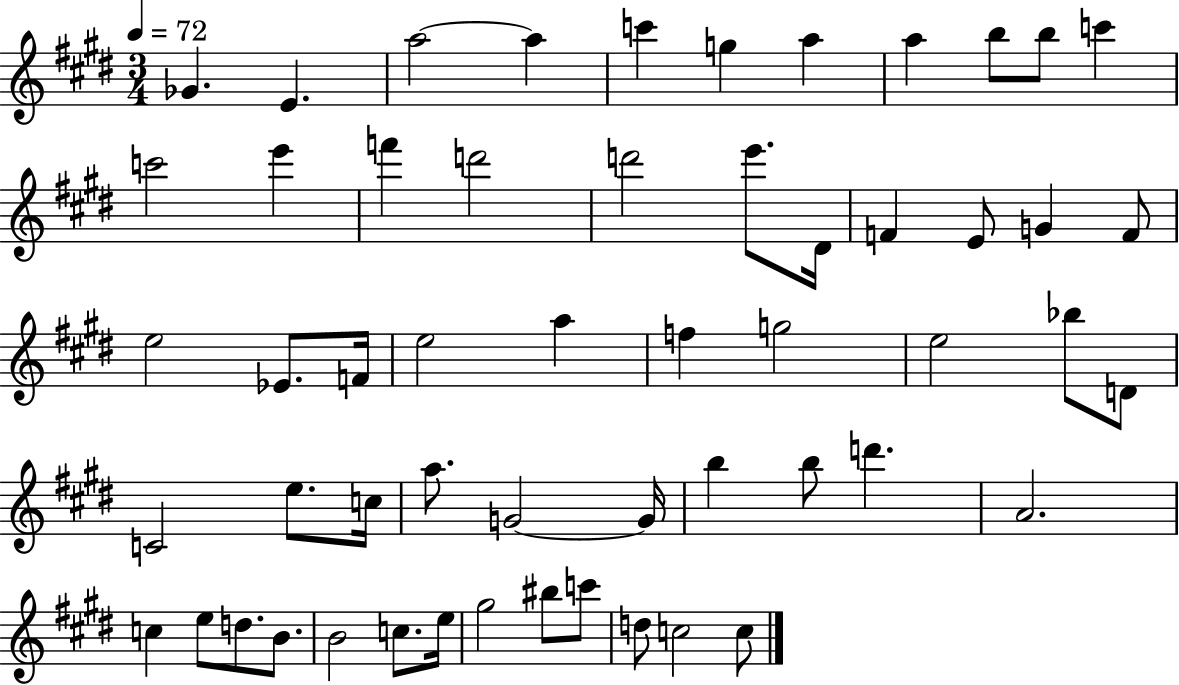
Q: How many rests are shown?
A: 0